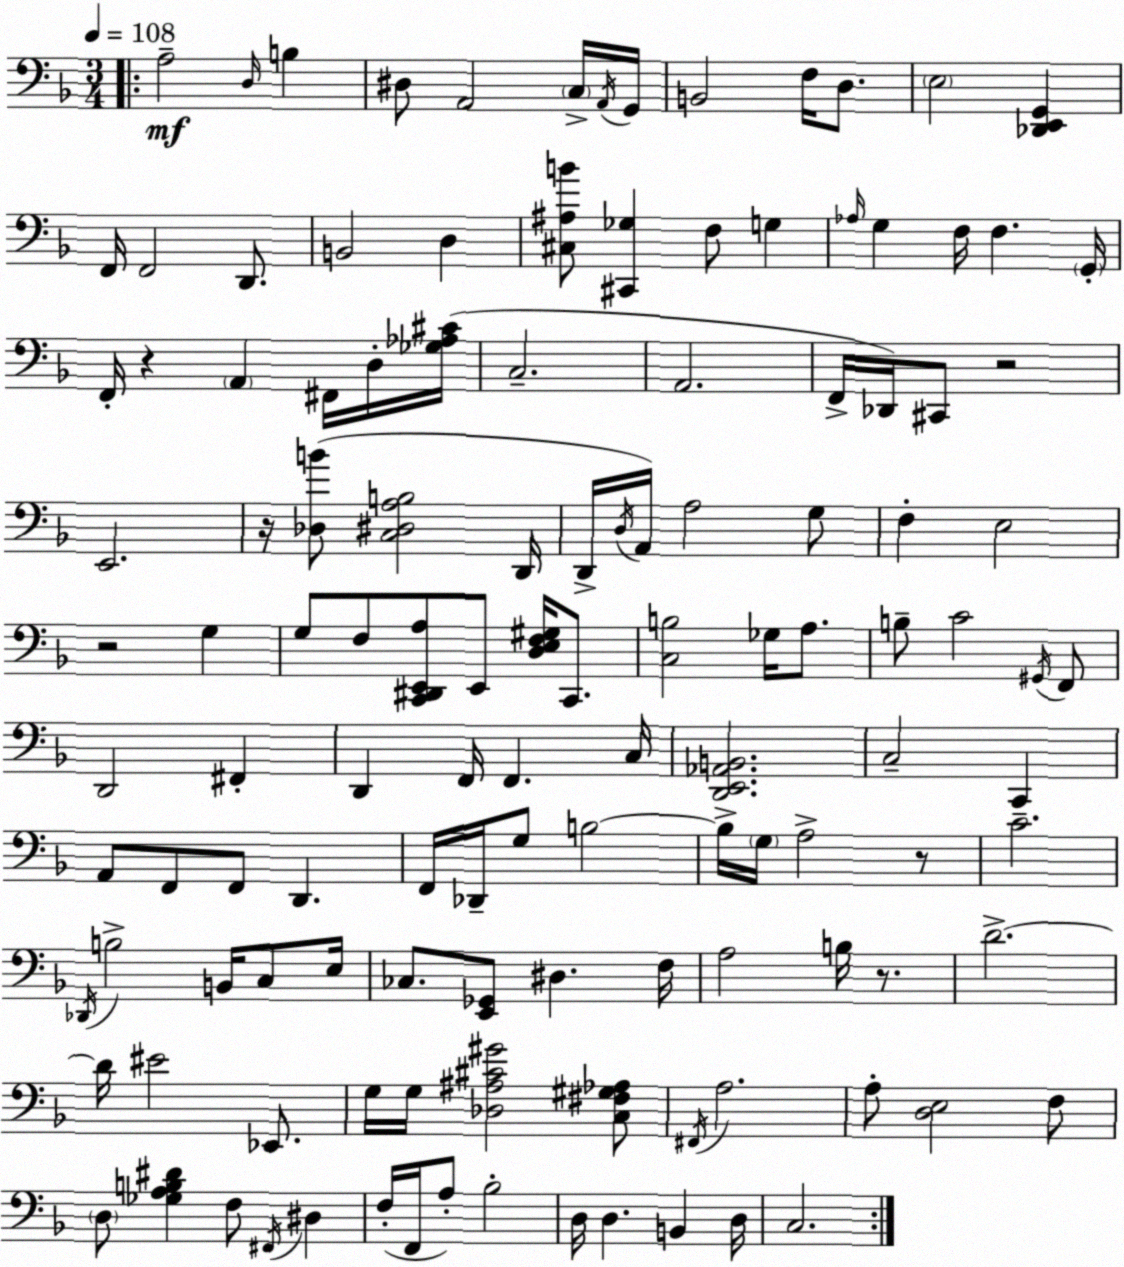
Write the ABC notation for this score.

X:1
T:
M:3/4
L:1/8
Q:1/4=108
K:Dm clef=bass
|: !mf!!tenuto!A,4 {D,/2} =B,2 | ^D, A,,4 !accent!C,/2 {/A,,/2} G,,/2 | =B,,4 F,/2 D,3/2 | E,4 [_D,,E,,G,,]2 |
F,,/2 F,,4 D,,3/2 | =B,,4 D,2 | [^C,^A,=B] [^C,,_G,]2 F, =G,2 | {_A,/2} G,2 F,/2 F,3 .G,,/2 |
.F,,/2 z2 A,,2 ^F,,/2 .D,/2 ([_G,_A,^C]/2 | !tenuto!C,6 | A,,6 | !accent!F,,/2 _D,,/2) ^C,, z4 |
E,,6 | z/2 ([_D,=B] [C,^D,A,=B,]4 =D,,/2 | !accent!D,,/2 {/D,/2} A,,/2) A,4 G, | .F,2 E,4 |
z4 G,2 | G, F, [C,,^D,,E,,A,] E,, [=D,E,F,^G,]/2 C,,3/2 | [C,=B,]4 _G,/2 A,3/2 | !tenuto!=B, C4 {/^G,,/2} F,, |
D,,4 .^F,,2 | D,,2 F,,/2 F,,3 C,/2 | [D,,E,,_A,,=B,,]6 | !tenuto!C,4 C,,2 |
A,, F,, F,, D,,3 | F,,/2 !tenuto!_D,,/2 G, =B,4- | !accent!=B,/2 G,/2 !accent!A,4 z | !tenuto!C6 |
{/_D,,/2} !accent!=B,4 =B,,/2 C, E,/2 | _C,3/2 [E,,_G,,] ^D,3 F,/2 | A,4 =B,/2 z3/2 | !accent!D6- |
D/2 ^E4 _E,,3/2 | G,/2 G,/2 [_D,^A,^C^G]4 [=C,^F,^G,_A,] | {/^F,,/2} A,6 | .A, [D,E,]4 F, |
D, [_G,A,=B,^D]2 F, {/^F,,/2} ^D,2 | (.F,/2 F,,/2 .A,) .B,4 | D,/2 D,3 =B,,2 D,/2 | C,6 :|